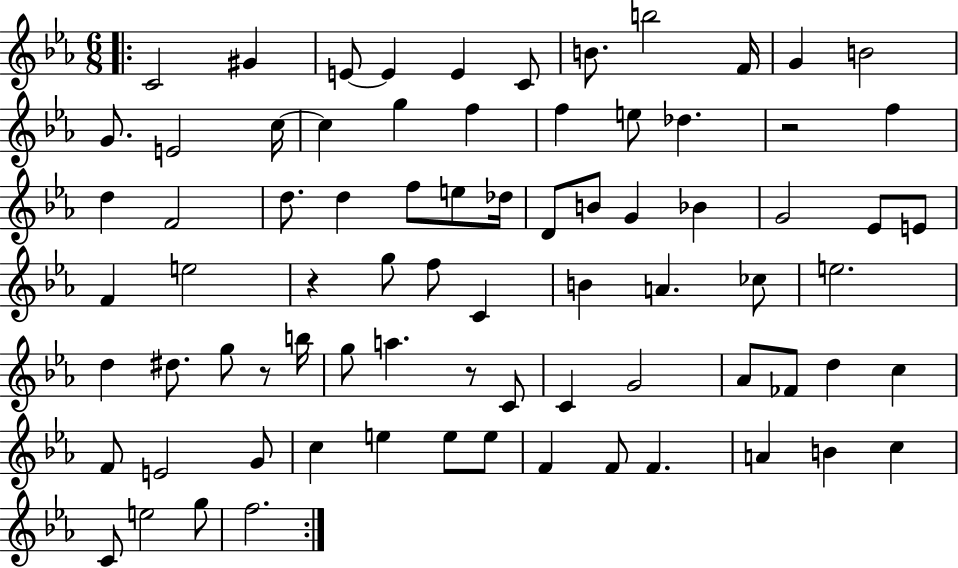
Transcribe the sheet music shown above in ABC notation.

X:1
T:
M:6/8
L:1/8
K:Eb
|: C4 ^G2 | =E- =E2 =E2 C | =B3/2 =b4 F/2 | G2 =B4 |
G3/2 =E4 c/2- | c2 g2 f2 | f2 =e _d3 | z4 f2 |
d2 F4 | d3/2 d2 f =e _d/2 | D =B G2 _B2 | G4 E =E |
F2 =e4 | z2 g f C2 | =B2 =A3 _c | =e6 |
d2 ^d3/2 g z =b/2 | g =a3 z C | C2 G4 | A _F d2 c2 |
F =E4 G | c2 =e2 =e =e | F2 F F3 | =A2 =B2 c2 |
C =e4 g | f6 :|